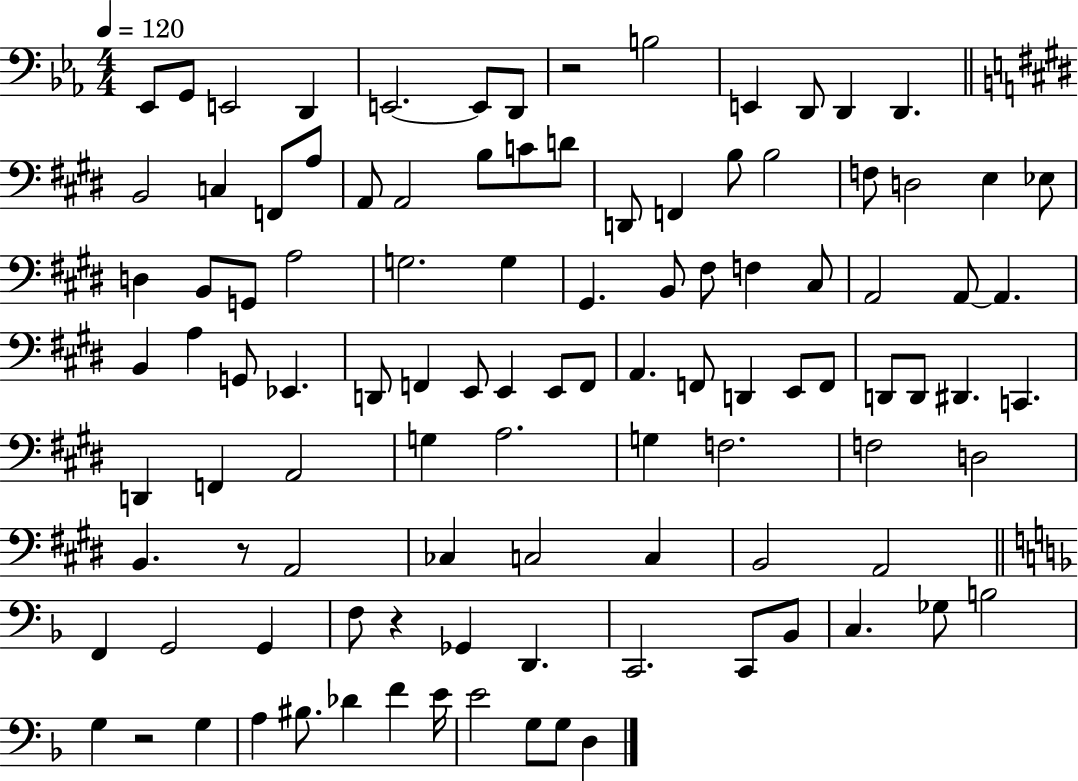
{
  \clef bass
  \numericTimeSignature
  \time 4/4
  \key ees \major
  \tempo 4 = 120
  ees,8 g,8 e,2 d,4 | e,2.~ e,8 d,8 | r2 b2 | e,4 d,8 d,4 d,4. | \break \bar "||" \break \key e \major b,2 c4 f,8 a8 | a,8 a,2 b8 c'8 d'8 | d,8 f,4 b8 b2 | f8 d2 e4 ees8 | \break d4 b,8 g,8 a2 | g2. g4 | gis,4. b,8 fis8 f4 cis8 | a,2 a,8~ a,4. | \break b,4 a4 g,8 ees,4. | d,8 f,4 e,8 e,4 e,8 f,8 | a,4. f,8 d,4 e,8 f,8 | d,8 d,8 dis,4. c,4. | \break d,4 f,4 a,2 | g4 a2. | g4 f2. | f2 d2 | \break b,4. r8 a,2 | ces4 c2 c4 | b,2 a,2 | \bar "||" \break \key d \minor f,4 g,2 g,4 | f8 r4 ges,4 d,4. | c,2. c,8 bes,8 | c4. ges8 b2 | \break g4 r2 g4 | a4 bis8. des'4 f'4 e'16 | e'2 g8 g8 d4 | \bar "|."
}